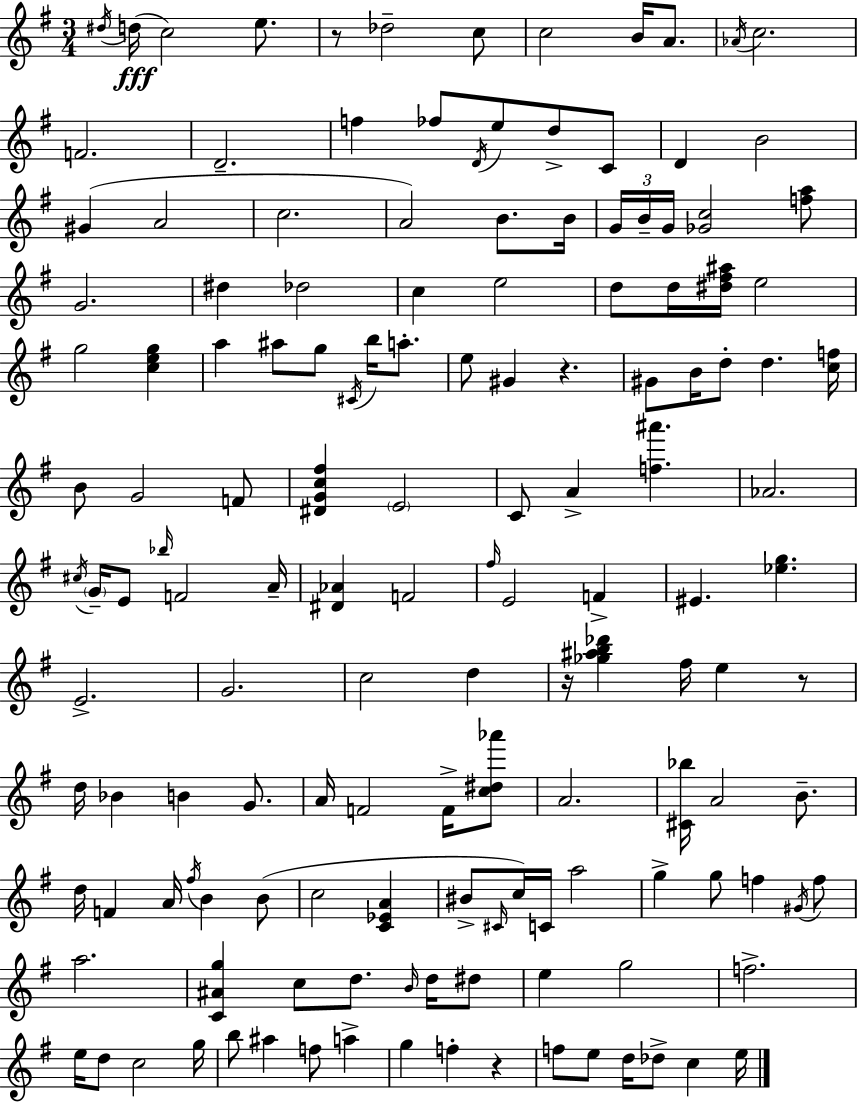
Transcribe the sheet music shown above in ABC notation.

X:1
T:
M:3/4
L:1/8
K:G
{/^d/2} (!fff!=d/2 c4) e3/2 | z !tenuto!_d4 c | c4 B/2 A3/2 | {/_A/2} c6 |
=F6 | !tenuto!D6 | =f2 _f {/D/2} e !accent!d C | D2 B4 |
(^G2 A4 | c6 | A4) B3/2 B/2 | (3G/2 !tenuto!B/2 G/2 [_Gc]4 [=fa] |
G6 | ^d2 _d4 | c2 e4 | d d/2 [^df^a]/2 e4 |
g4 [ceg]2 | a2 ^a g {/^C/2} b/2 .=a3/2 | e ^G2 z3 | ^G B/2 .d d3 [c=f]/2 |
B G4 =F | [^DGcf]2 E4 | C !accent!A2 [=f^a']3 | _A6 |
{/^c/2} !tenuto!G/2 E {_b/2} =F4 !tenuto!A/2 | [^D_A]2 =F4 | {f/2} E4 !accent!=F2 | ^E3 [_eg]3 |
!accent!E6 | G6 | c4 d2 | z/2 [_g^ab_d']2 f/2 e2 z |
d/2 _B2 =B2 G3/2 | A/2 =F4 !accent!=F/2 [c^d_a'] | A6 | [^C_b]/2 A4 !tenuto!=B3/2 |
d/2 =F2 A/2 {/^f/2} B2 (B | c4 [C_EA]2 | !accent!^B {^C/2} =c/2) =C/2 a4 | !accent!g2 g =f2 {/^G/2} =f |
a6 | [C^Ag]2 c d3/2 {B/2} d/2 ^d | e2 g4 | !accent!=f6 |
e/2 d c4 g/2 | b ^a2 =f !accent!=a2 | g2 .=f2 z2 | =f e d/2 !accent!_d c2 e/2 |]